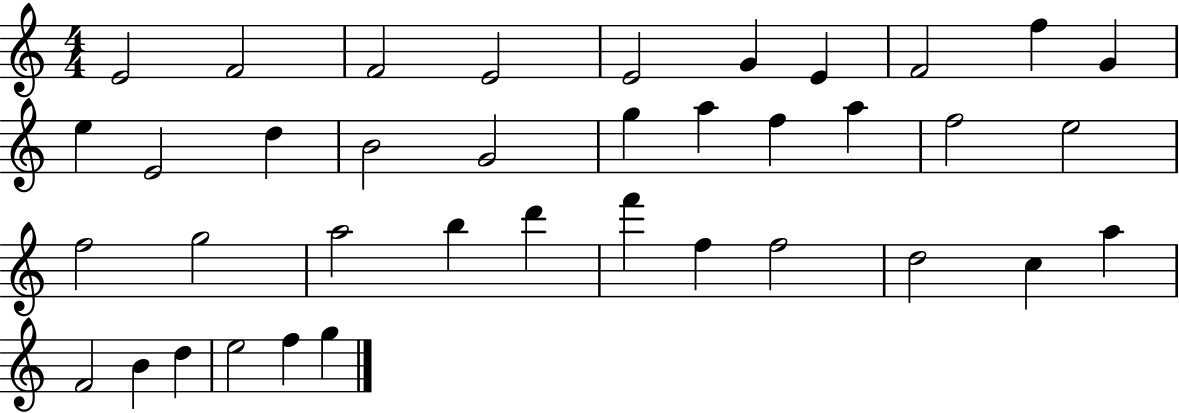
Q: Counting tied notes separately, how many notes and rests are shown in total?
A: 38